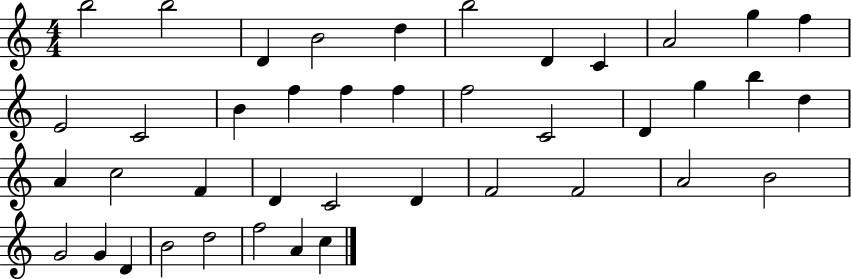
X:1
T:
M:4/4
L:1/8
K:C
b4 b4 | D2 B4 d2 | b4 D2 C2 | A4 g2 f2 |
E4 C4 | B2 f2 f2 f2 | f4 C4 | D2 g2 b2 d2 |
A2 c4 F2 | D2 C4 D2 | F4 F4 | A4 B4 |
G4 G2 D2 | B4 d4 | f4 A2 c2 |]